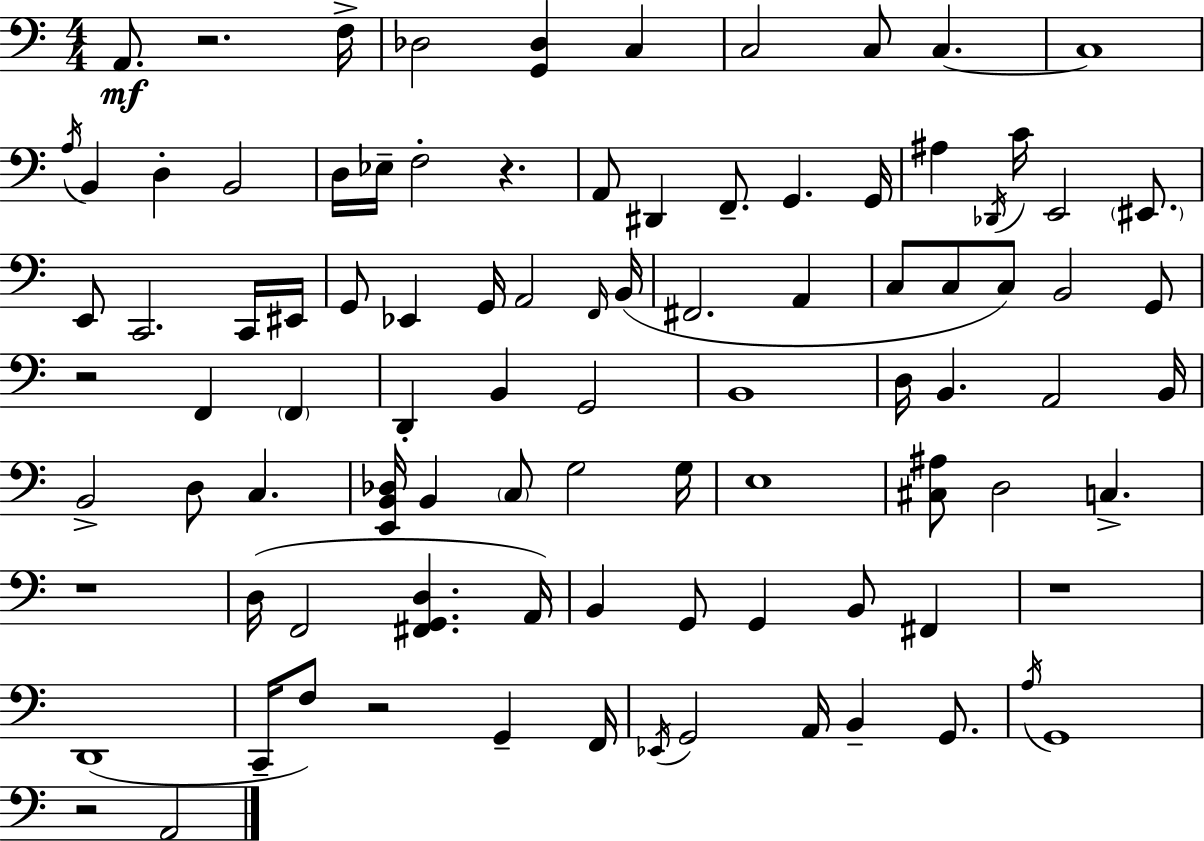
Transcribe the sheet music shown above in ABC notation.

X:1
T:
M:4/4
L:1/8
K:Am clef=bass
!mf!A,,3/2 z6 !accent!F,/2 | _D,4 [G,,_D,]2 C,2 | C,4 C, C,3- | C,8 |
{/A,/2} B,,2 .D,2 B,,4 | D,/2 !tenuto!_E,/2 .F,4 z3 | A,, ^D,,2 !tenuto!F,,3/2 G,,3 G,,/2 | ^A,2 {/_D,,/2} C/2 E,,4 ^E,,3/2 |
E,, C,,6 C,,/2 ^E,,/2 | G,, _E,,2 G,,/2 A,,4 {F,,/2} (B,,/2 | ^F,,6 A,,2 | C, C, C,) B,,4 G,, |
z4 F,,2 F,,2 | .D,,2 B,,2 G,,4 | B,,8 | D,/2 B,,3 A,,4 B,,/2 |
!accent!B,,4 D, C,3 | [E,,B,,_D,]/2 B,,2 C, G,4 G,/2 | E,8 | [^C,^A,] D,4 !accent!=C,3 |
z8 | (D,/2 F,,4 [^F,,G,,D,]3 A,,/2) | B,,2 G,, G,,2 B,, ^F,,2 | z8 |
(D,,8 | !tenuto!C,,/2 F,) z4 !tenuto!G,,2 F,,/2 | {/_E,,/2} G,,4 A,,/2 !tenuto!B,,2 G,,3/2 | {/A,/2} G,,8 |
z4 A,,4 |]